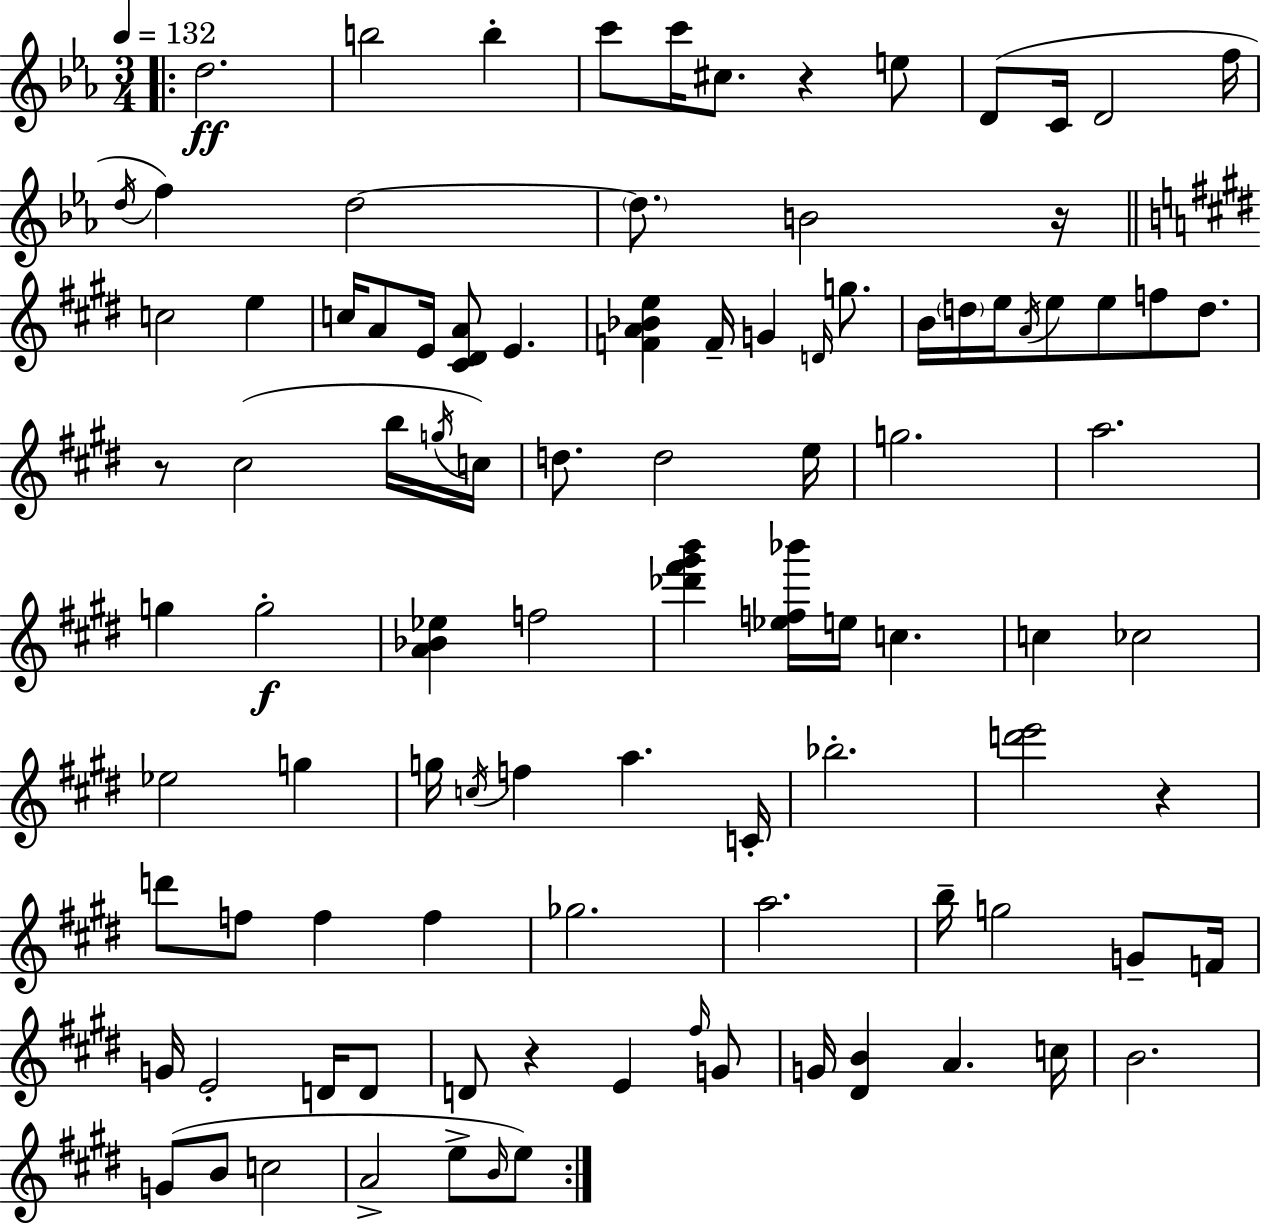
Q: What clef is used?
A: treble